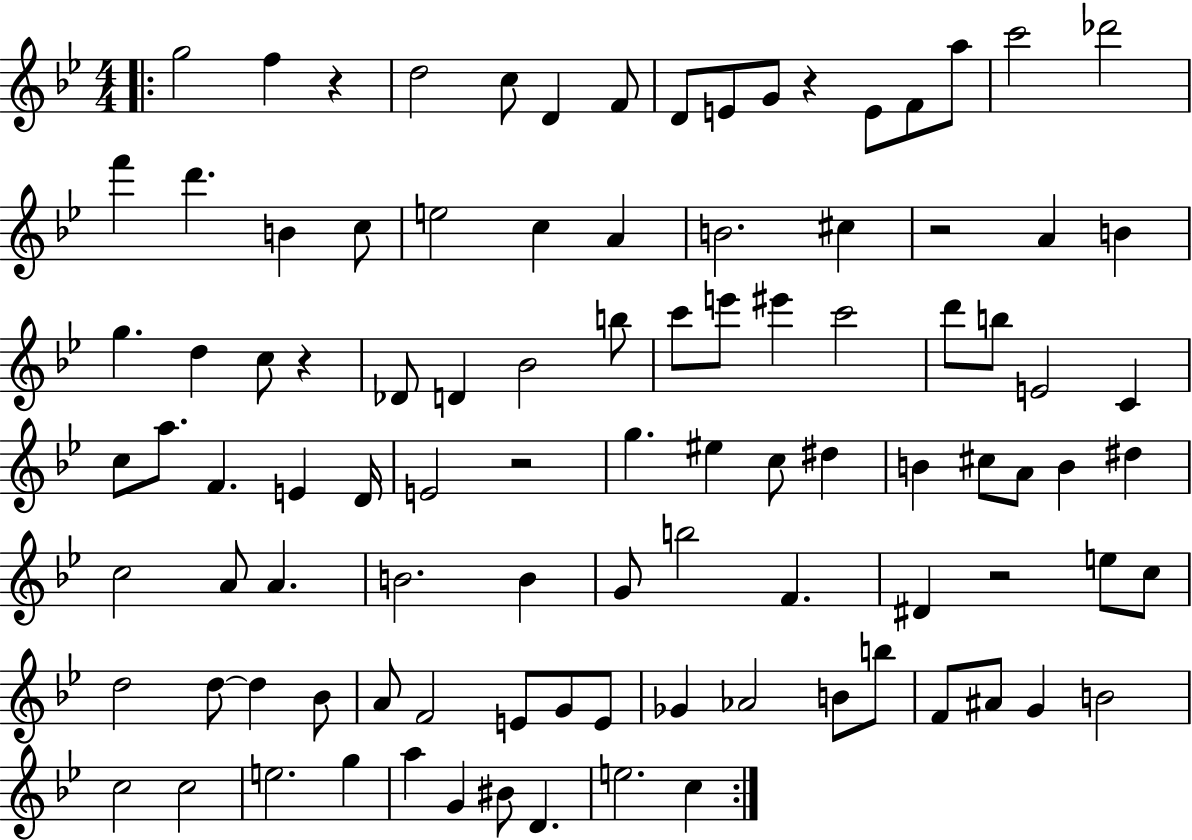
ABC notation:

X:1
T:
M:4/4
L:1/8
K:Bb
|: g4 f2 z2 | d4 c D2 F | D =E G z2 =E F a | c'4 _d'4 |
f'2 d'3 =B2 c | =e4 c2 A2 | =B6 ^c2 | z4 A2 =B2 |
g3 d2 c z2 | _D =D2 B4 =b | c' =e' ^e'2 c'4 | d' =b =E4 C2 |
c a3/2 F3 =E2 D/2 | =E4 z4 | g3 ^e2 c ^d2 | =B2 ^c A =B2 ^d2 |
c4 A A3 | =B6 =B2 | G =b4 F3 | ^D2 z4 =e c |
d4 d- d2 B | A F4 =E G =E | _G2 _A4 =B =b | F ^A G2 =B4 |
c4 c4 | =e6 g2 | a2 G2 ^B D3 | =e6 c2 :|